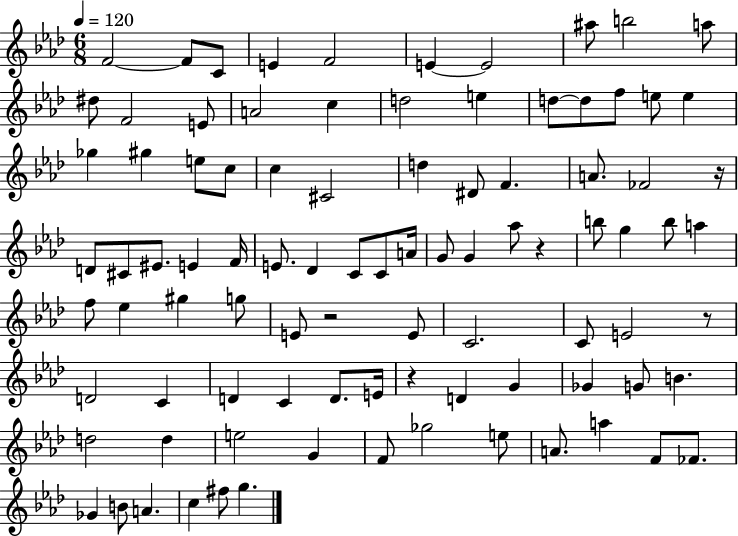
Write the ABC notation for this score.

X:1
T:
M:6/8
L:1/8
Q:1/4=120
K:Ab
F4- F C | =E2 F4 | =E2- =E4 | ^a =b4 =a |
^d F4 =E | =A4 c2 | =d4 =e2 | =d- =d f =e =e2 |
_g2 ^g2 =e c | c2 ^C4 | =d2 ^D F3 | =A3/2 _F4 z/2 |
=D ^C ^E3/2 =E2 F/2 | =E3/2 D2 C C =A/2 | G G2 a z2 | =b g2 =b =a2 |
f e2 ^g2 =g | =E z4 =E | C6 | C =E4 z |
=D4 C2 | =D2 C2 =D3/2 =E/2 | z2 =D2 G2 | _G2 =G =B3 |
=d4 =d2 | =e4 G2 | F _g4 =e | =A3/2 =a2 F _F3/2 |
_G2 =B =A3 | c2 ^f g3 |]